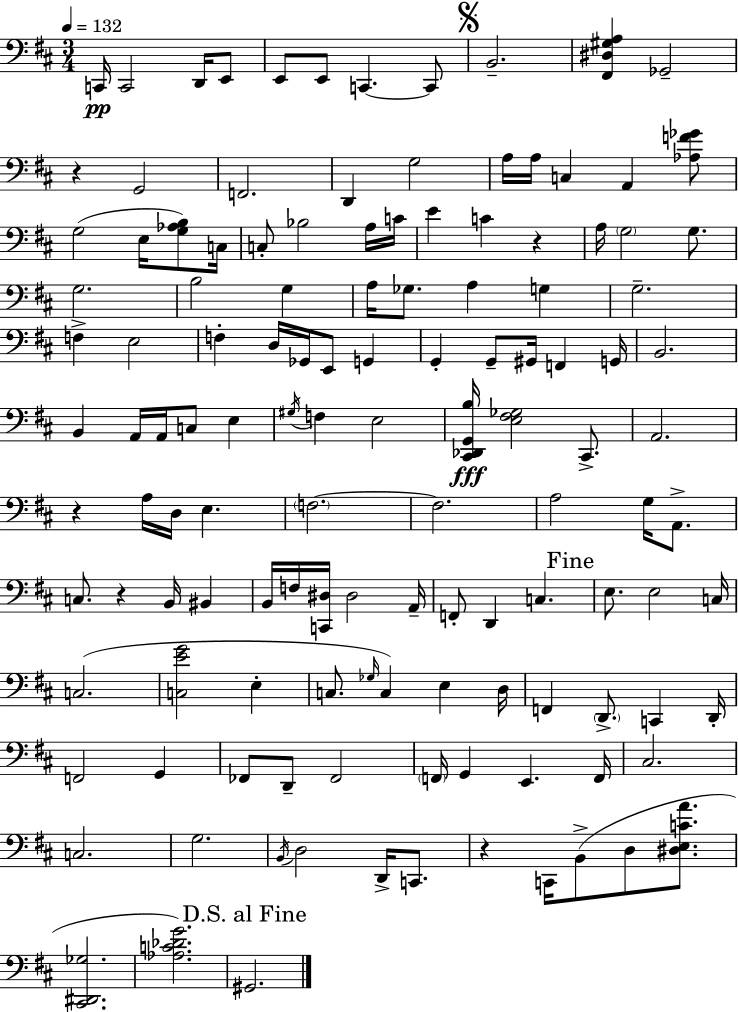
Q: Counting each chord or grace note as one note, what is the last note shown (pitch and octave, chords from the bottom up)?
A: G#2